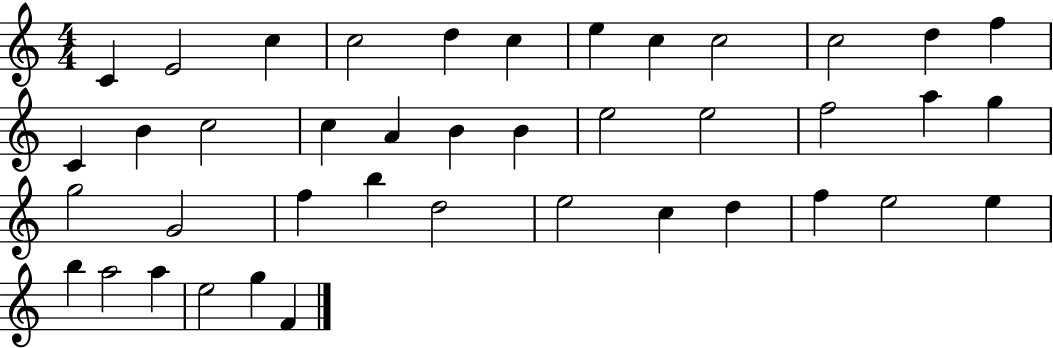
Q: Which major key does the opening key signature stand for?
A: C major